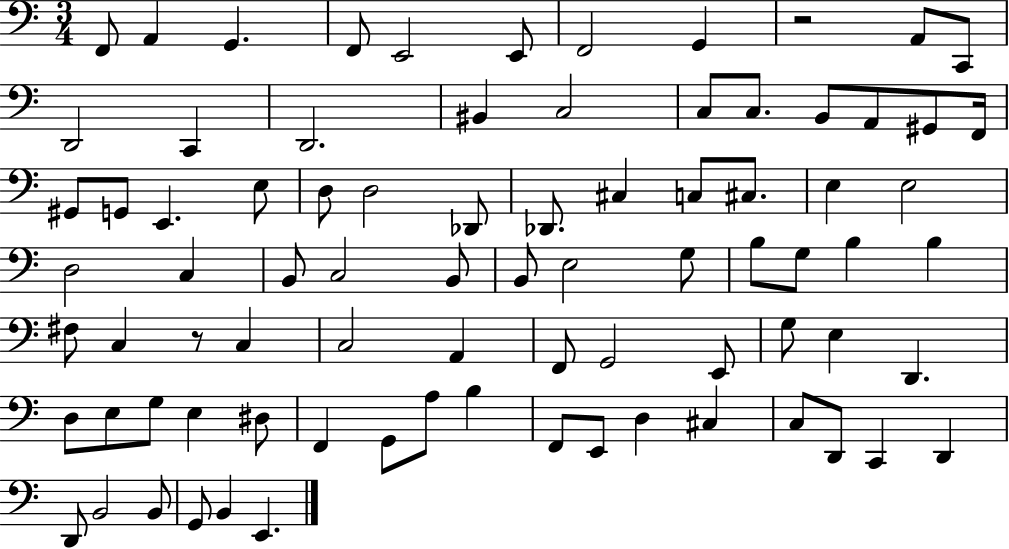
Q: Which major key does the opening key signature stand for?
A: C major